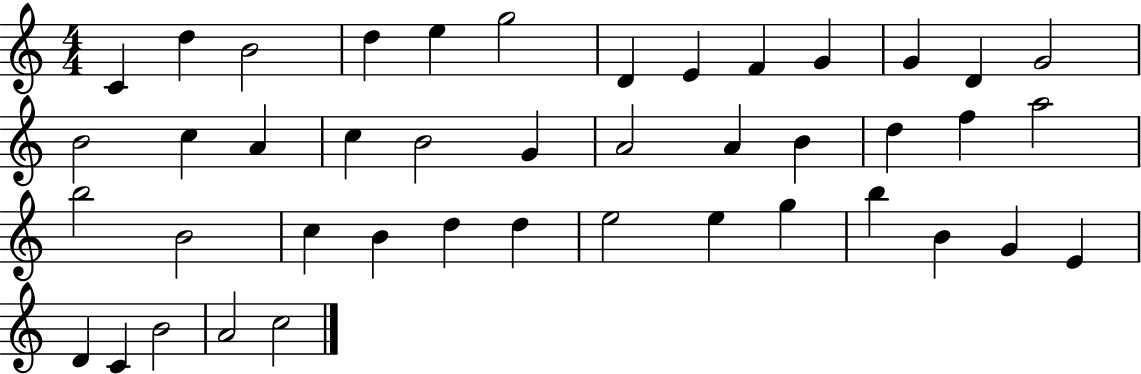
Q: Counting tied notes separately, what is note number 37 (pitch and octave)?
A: G4